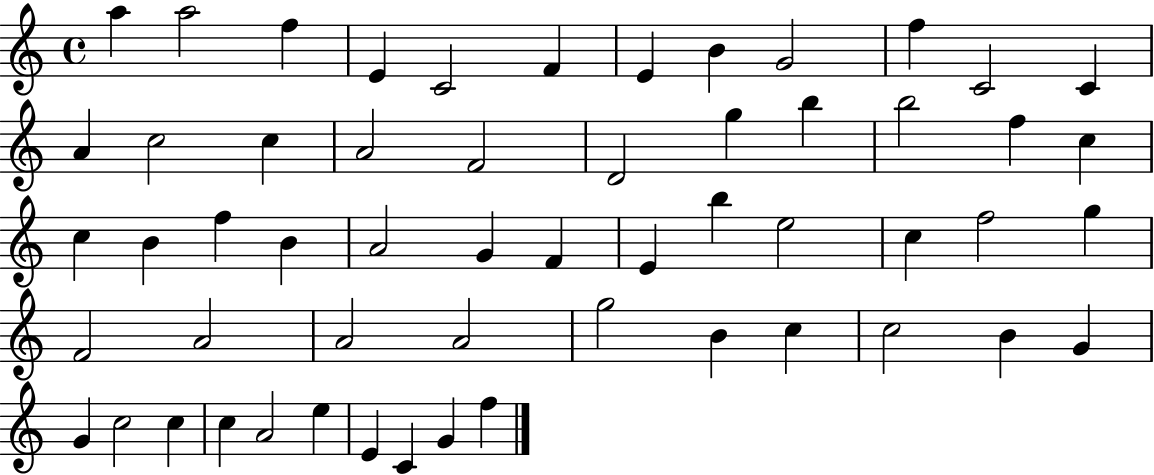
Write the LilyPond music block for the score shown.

{
  \clef treble
  \time 4/4
  \defaultTimeSignature
  \key c \major
  a''4 a''2 f''4 | e'4 c'2 f'4 | e'4 b'4 g'2 | f''4 c'2 c'4 | \break a'4 c''2 c''4 | a'2 f'2 | d'2 g''4 b''4 | b''2 f''4 c''4 | \break c''4 b'4 f''4 b'4 | a'2 g'4 f'4 | e'4 b''4 e''2 | c''4 f''2 g''4 | \break f'2 a'2 | a'2 a'2 | g''2 b'4 c''4 | c''2 b'4 g'4 | \break g'4 c''2 c''4 | c''4 a'2 e''4 | e'4 c'4 g'4 f''4 | \bar "|."
}